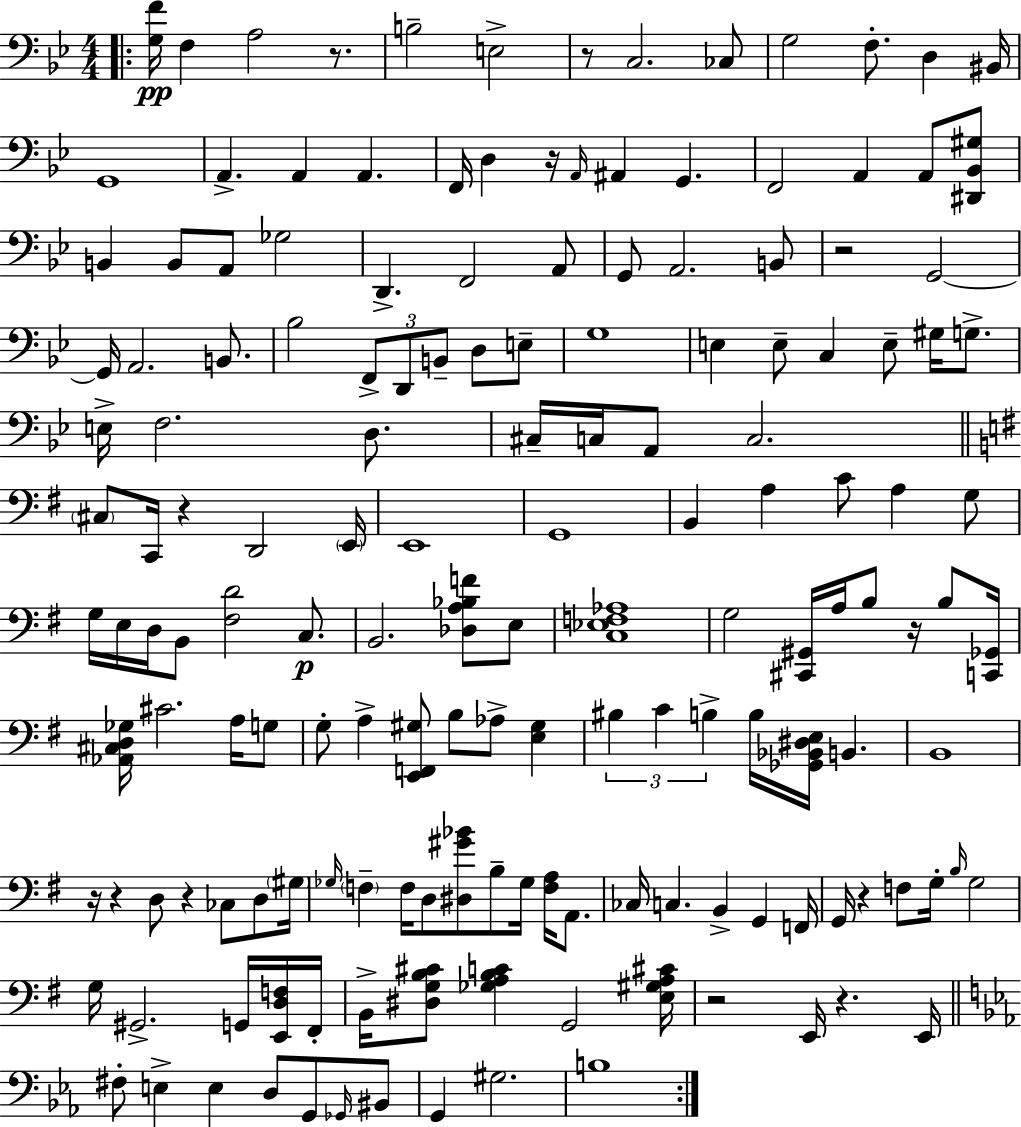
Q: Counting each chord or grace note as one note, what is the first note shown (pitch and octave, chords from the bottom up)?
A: [G3,F4]